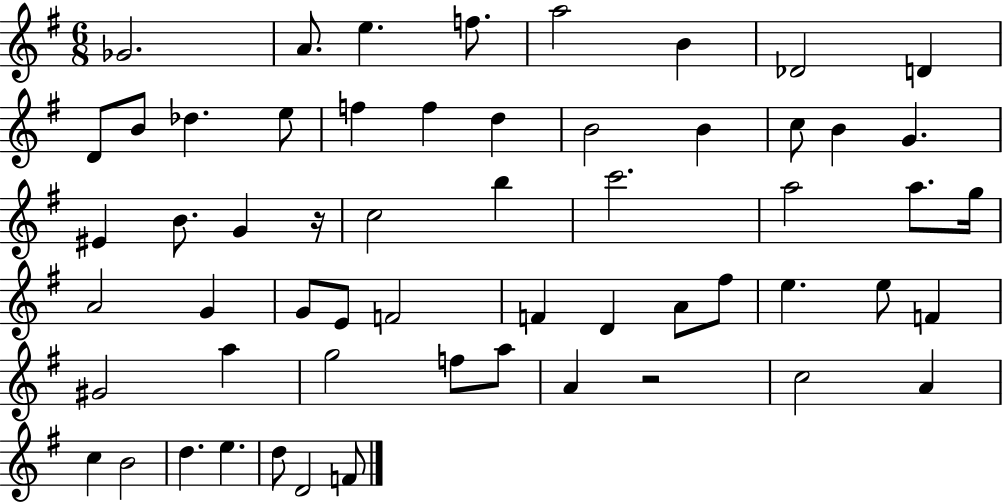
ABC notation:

X:1
T:
M:6/8
L:1/8
K:G
_G6 | A3/2 e3 =f3/2 | a4 B2 | _D4 =D2 |
D B _d3 e | =f2 =f2 d2 | B4 B2 | c B2 G3 |
^E2 B3/2 G2 z/2 | c4 b2 | c'6 | a4 a3/2 g/2 |
A4 G2 | G E =F4 | =F2 D2 A ^f | e3 e =F2 |
^G4 a2 | g4 =f a | A2 z4 | c4 A2 |
c2 B4 | d3 e3 | d D4 =F |]